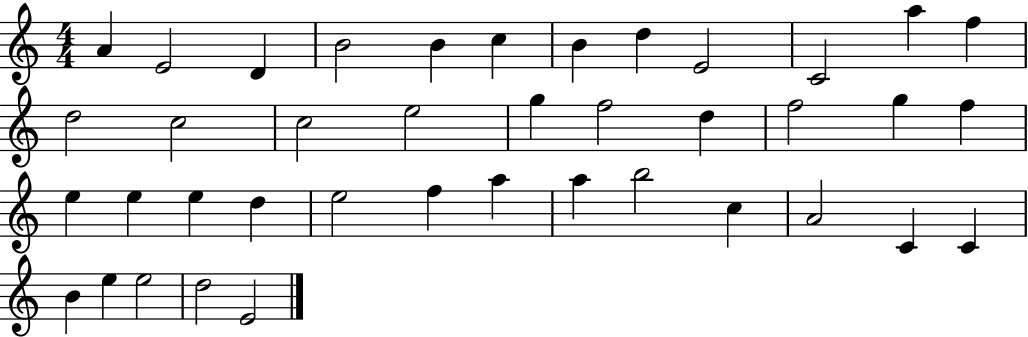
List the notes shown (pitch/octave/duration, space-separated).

A4/q E4/h D4/q B4/h B4/q C5/q B4/q D5/q E4/h C4/h A5/q F5/q D5/h C5/h C5/h E5/h G5/q F5/h D5/q F5/h G5/q F5/q E5/q E5/q E5/q D5/q E5/h F5/q A5/q A5/q B5/h C5/q A4/h C4/q C4/q B4/q E5/q E5/h D5/h E4/h